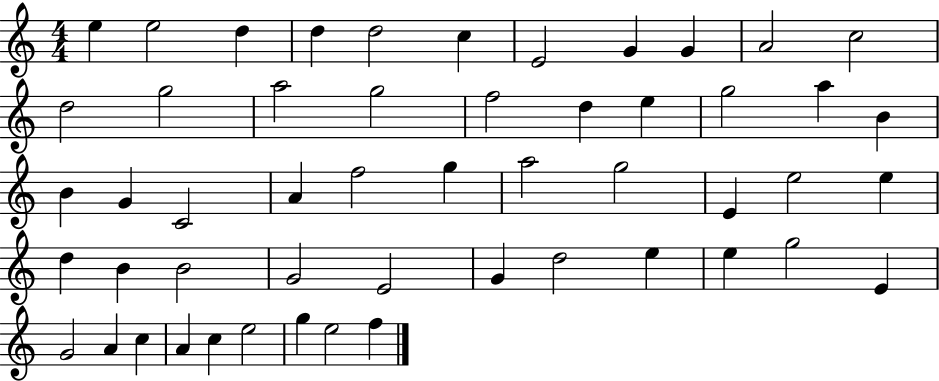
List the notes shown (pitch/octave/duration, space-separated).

E5/q E5/h D5/q D5/q D5/h C5/q E4/h G4/q G4/q A4/h C5/h D5/h G5/h A5/h G5/h F5/h D5/q E5/q G5/h A5/q B4/q B4/q G4/q C4/h A4/q F5/h G5/q A5/h G5/h E4/q E5/h E5/q D5/q B4/q B4/h G4/h E4/h G4/q D5/h E5/q E5/q G5/h E4/q G4/h A4/q C5/q A4/q C5/q E5/h G5/q E5/h F5/q